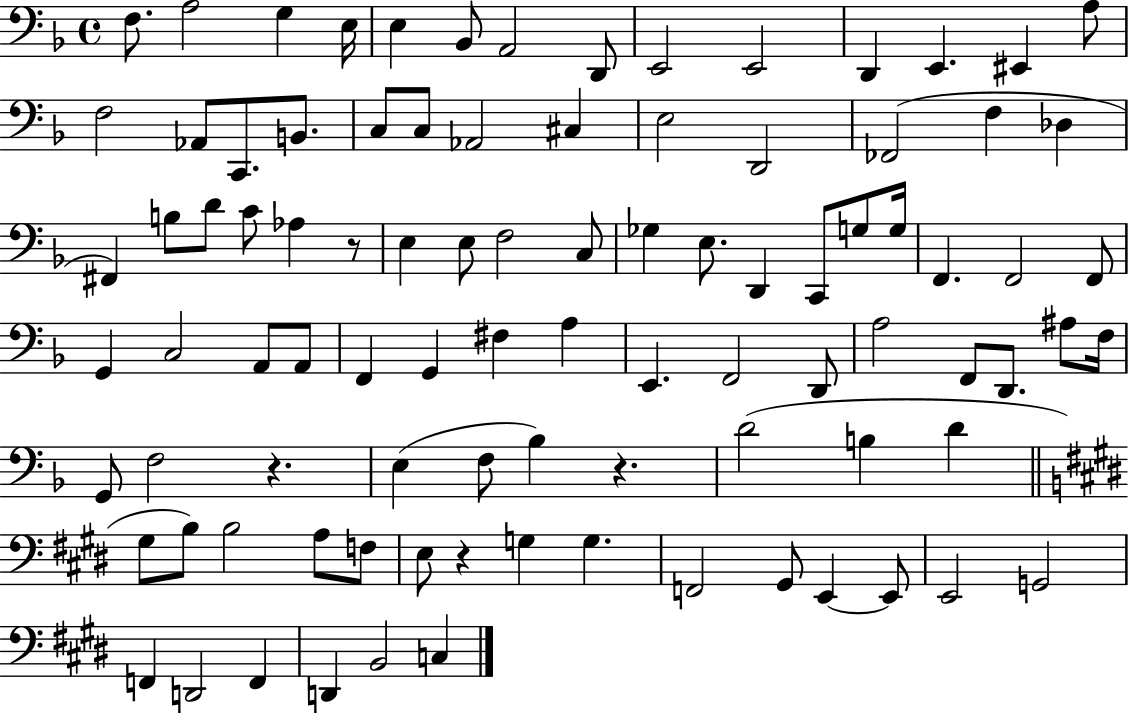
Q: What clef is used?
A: bass